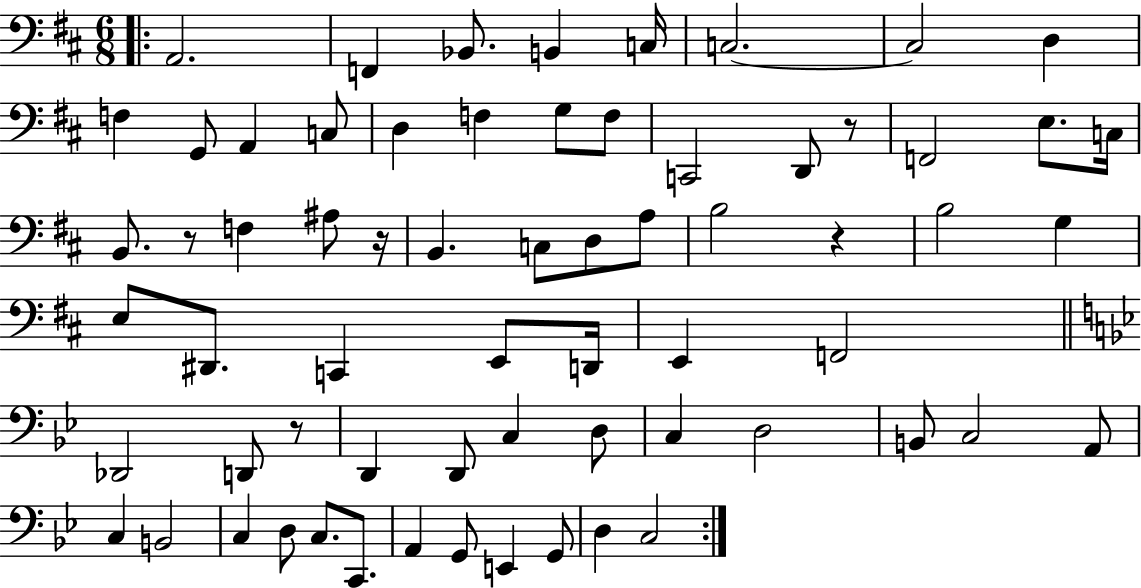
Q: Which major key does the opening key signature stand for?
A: D major